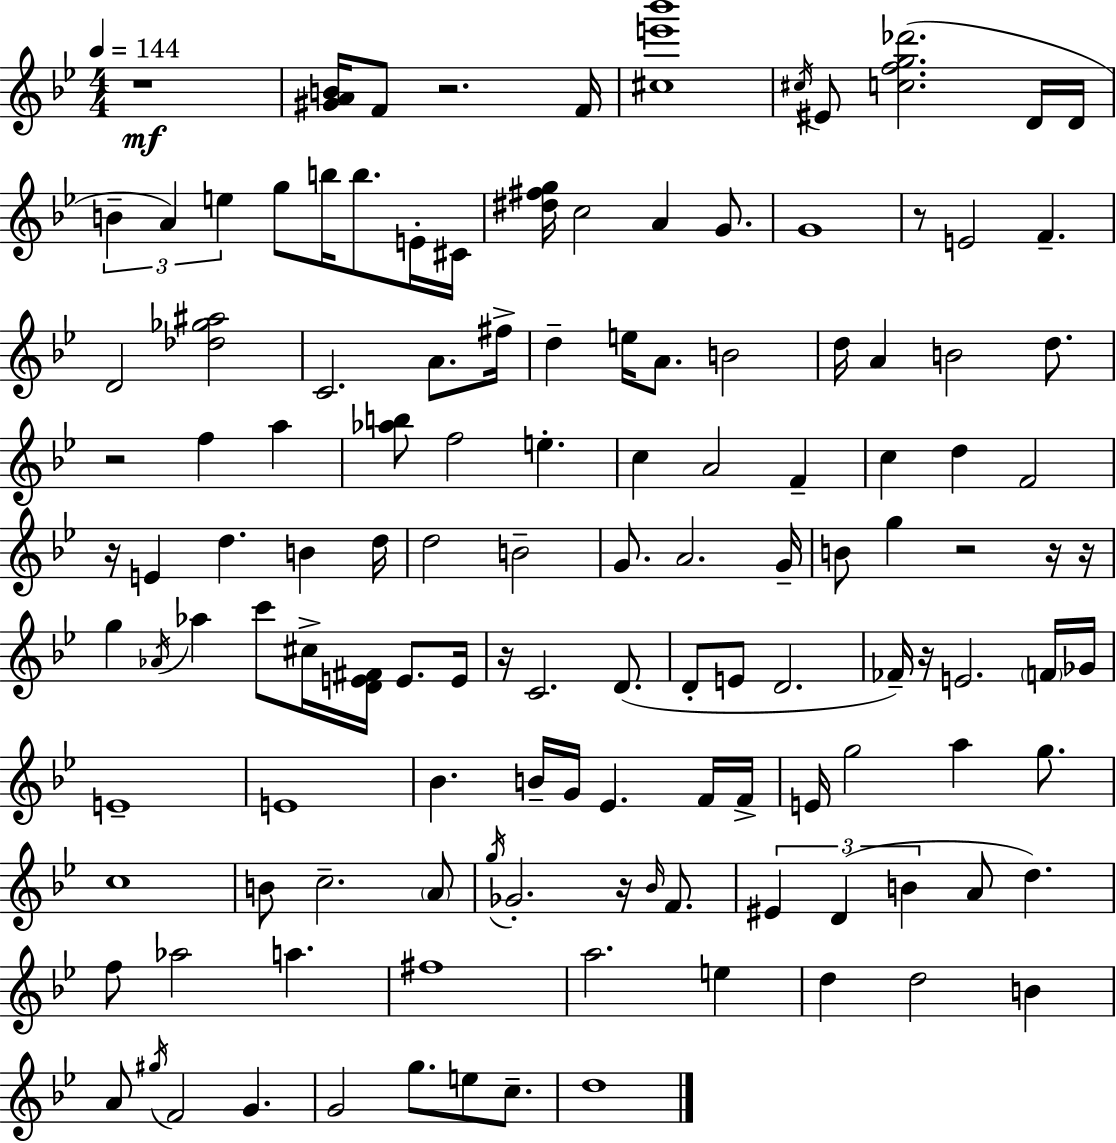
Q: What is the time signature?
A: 4/4